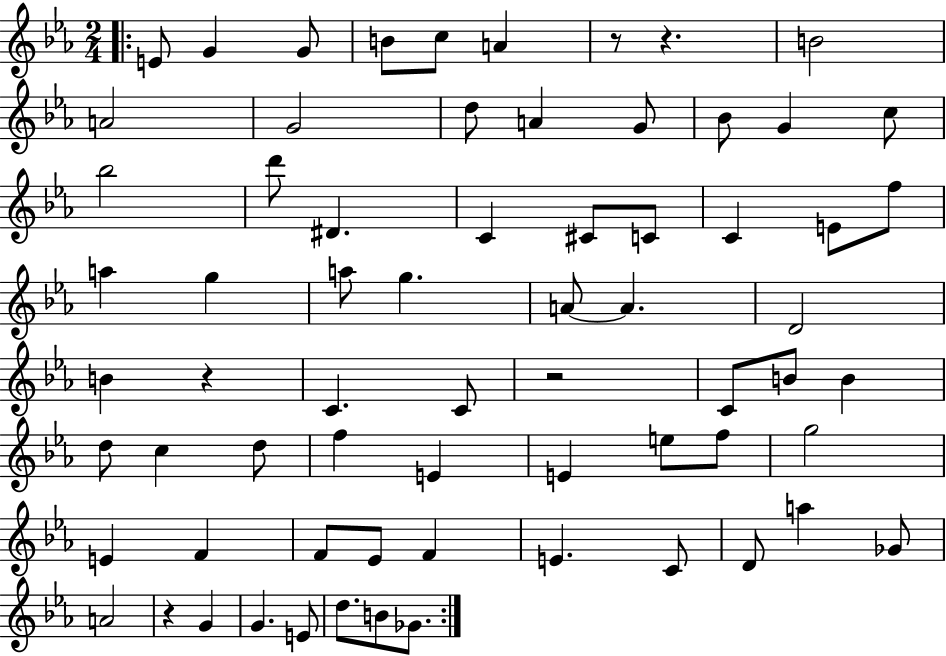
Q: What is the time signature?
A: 2/4